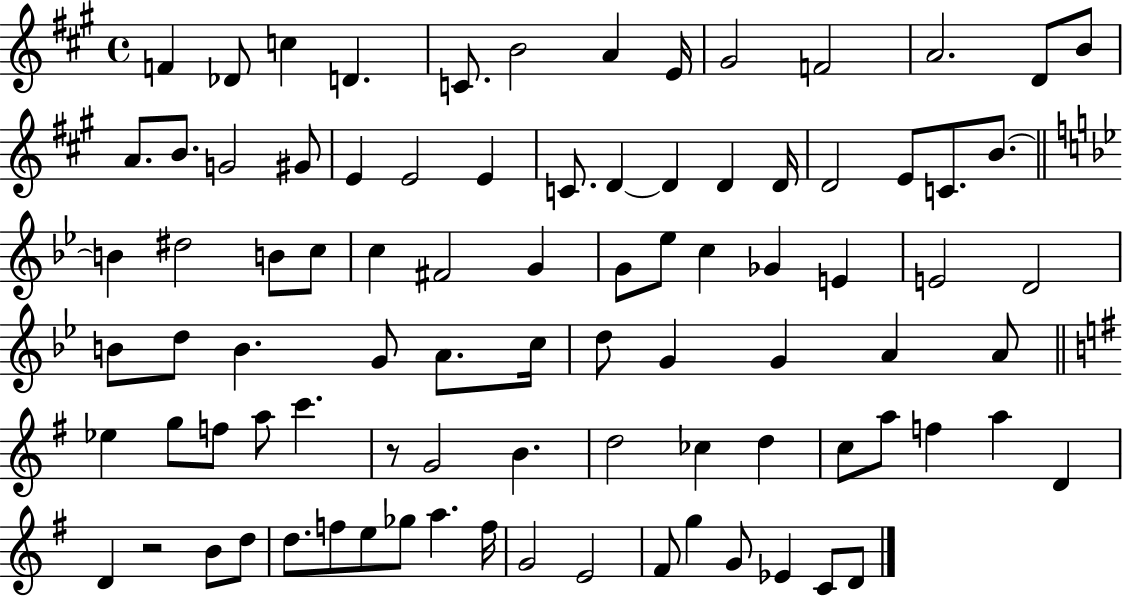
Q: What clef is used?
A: treble